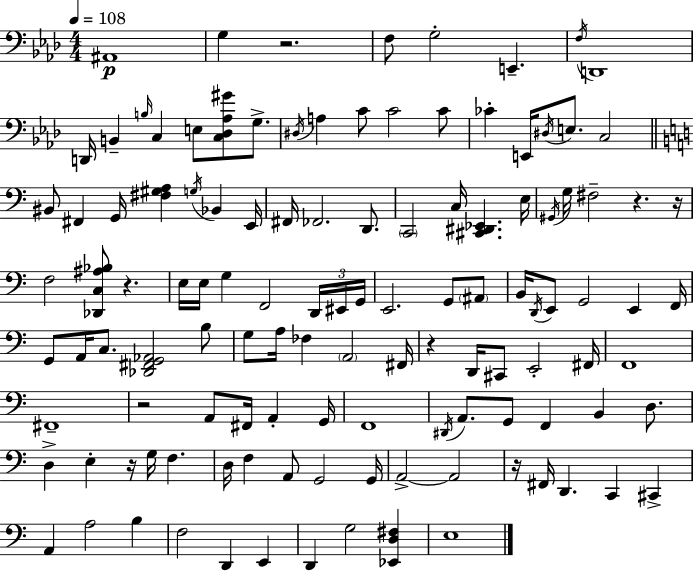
X:1
T:
M:4/4
L:1/8
Q:1/4=108
K:Ab clef=bass
!p!^A,,8 | G,2 z6 | F, .G,4 !tenuto!=E,,3 | {/F,/2} =D,,8 |
=D,,/2 !tenuto!=B,,2 {=B,/2} C,2 =E, [C,_D,A,^G] !accent!=G,3/2 | {/^D,/2} =A,2 C C4 C | ._C2 =E,,/2 {/^D,/2} =E,3/2 =C,4 ||
K:C clef=bass
^B,, ^F,,2 G,,/2 [^F,^G,A,]2 {/=G,/2} _B,,2 E,,/2 | ^F,,/2 _F,,6 D,,3/2 | C,,4 C,/2 [^C,,^D,,_E,,]3 =E,/2 | {/^G,,/2} =G,/2 !tenuto!^F,4 z3 z/2 |
F,4 [_D,,C,^A,_B,] z3 | E,/2 E,/2 G,2 F,,4 (3D,,/2 ^E,,/2 G,,/2 | E,,6 G,, ^A,, | B,,/2 {/D,,/2} E,, G,,4 E,,2 F,,/2 |
G,, A,,/2 C,3/2 [_D,,^F,,G,,_A,,]4 B, | G, A,/2 _F,2 A,,4 ^F,,/2 | z2 D,,/2 ^C,, .E,,4 ^F,,/2 | F,,8 |
!tenuto!^F,,8 | z4 A,, ^F,,/2 .A,,2 G,,/2 | F,,8 | {/^D,,/2} A,,3/2 G,, F,,2 B,,2 =D,3/2 |
!accent!D,2 .E,2 z/2 G,/2 F,3 | D,/2 F,2 A,, G,,4 G,,/2 | !accent!A,,4- A,,4 | z/2 ^F,,/2 D,,3 C,,2 !accent!^C,,2 |
A,,2 A,4 B,2 | F,4 D,,2 E,,2 | D,,2 G,4 [_E,,D,^F,]2 | E,8 |]